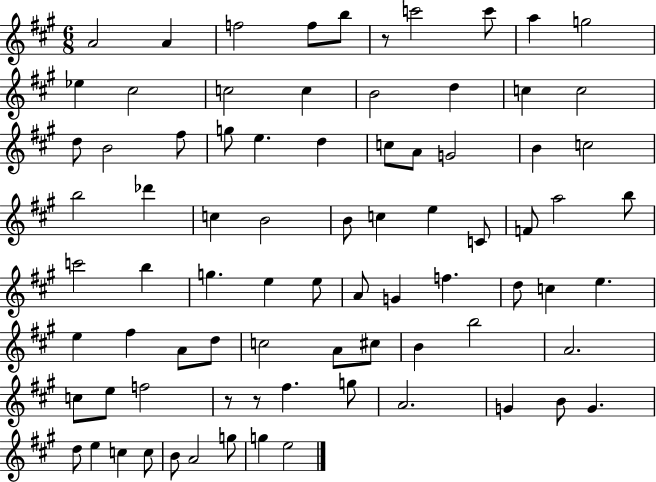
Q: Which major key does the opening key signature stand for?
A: A major